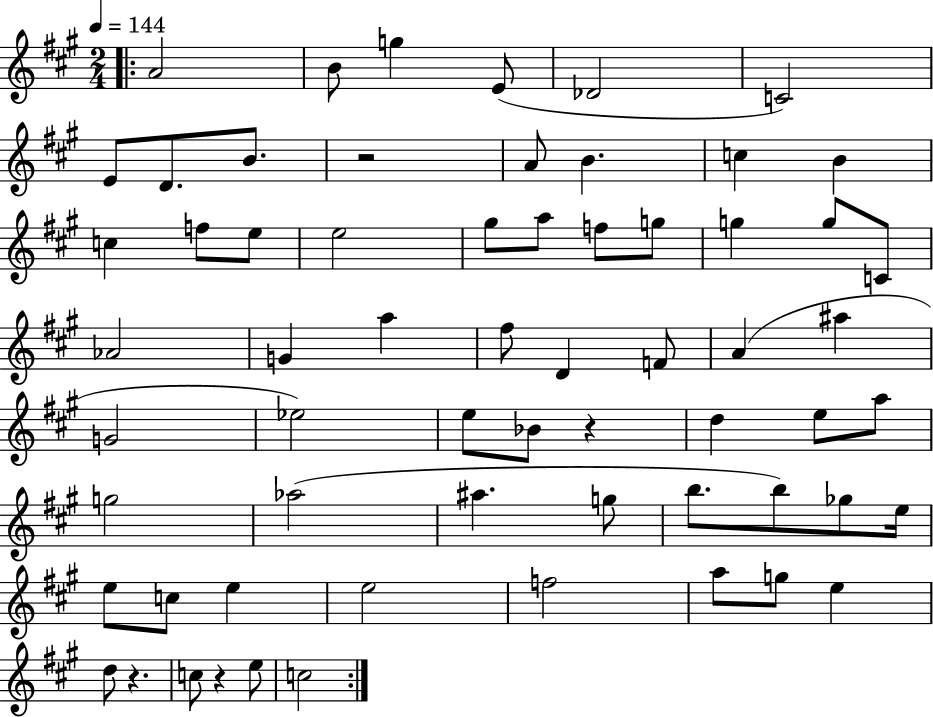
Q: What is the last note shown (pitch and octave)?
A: C5